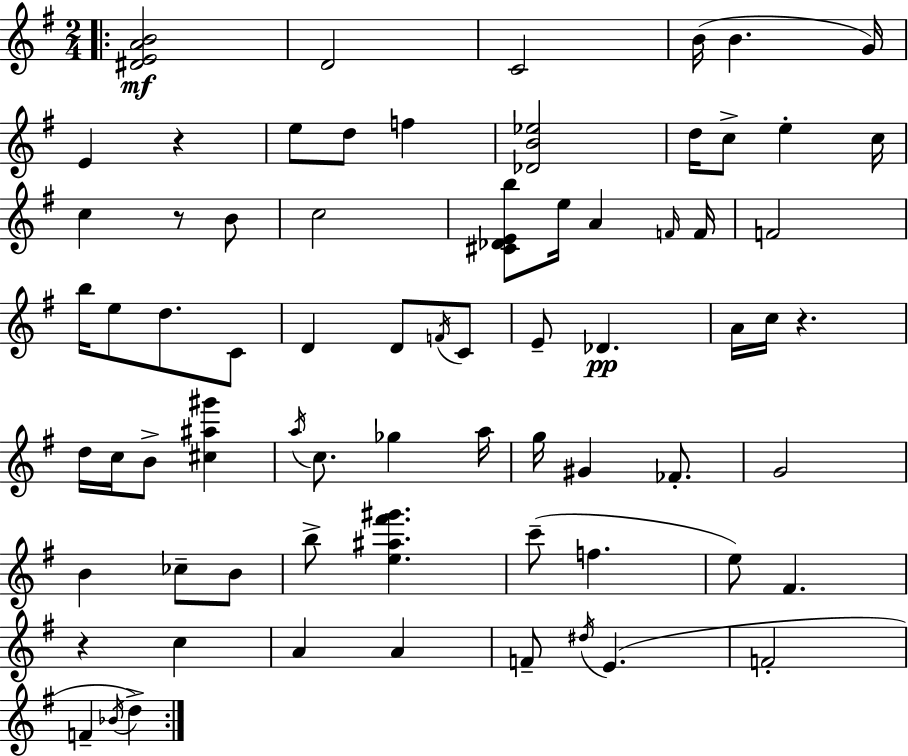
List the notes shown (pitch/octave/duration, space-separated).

[D#4,E4,A4,B4]/h D4/h C4/h B4/s B4/q. G4/s E4/q R/q E5/e D5/e F5/q [Db4,B4,Eb5]/h D5/s C5/e E5/q C5/s C5/q R/e B4/e C5/h [C#4,Db4,E4,B5]/e E5/s A4/q {F4/s} F4/s F4/h B5/s E5/e D5/e. C4/e D4/q D4/e {F4/s} C4/e E4/e Db4/q. A4/s C5/s R/q. D5/s C5/s B4/e [C#5,A#5,G#6]/q {A5/s} C5/e. Gb5/q A5/s G5/s G#4/q Fb4/e. G4/h B4/q Cb5/e B4/e B5/e [E5,A#5,F#6,G#6]/q. C6/e F5/q. E5/e F#4/q. R/q C5/q A4/q A4/q F4/e {D#5/s} E4/q. F4/h F4/q {Bb4/s} D5/q